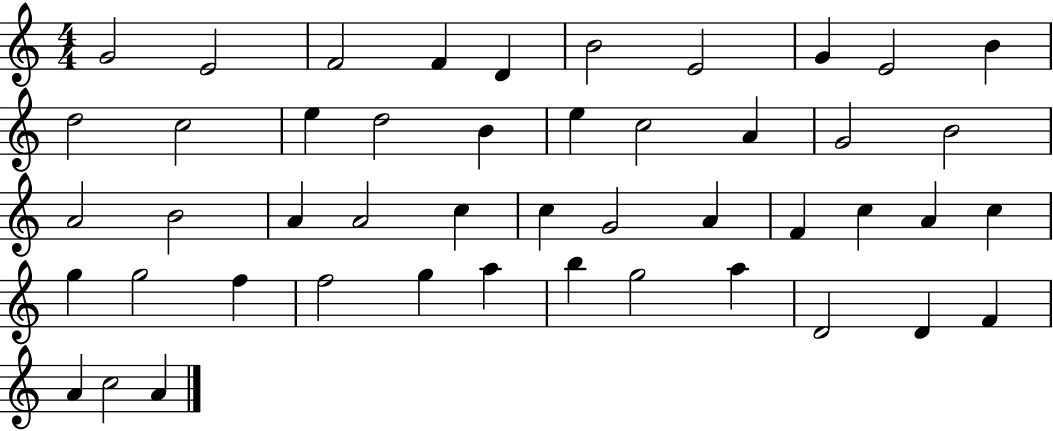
{
  \clef treble
  \numericTimeSignature
  \time 4/4
  \key c \major
  g'2 e'2 | f'2 f'4 d'4 | b'2 e'2 | g'4 e'2 b'4 | \break d''2 c''2 | e''4 d''2 b'4 | e''4 c''2 a'4 | g'2 b'2 | \break a'2 b'2 | a'4 a'2 c''4 | c''4 g'2 a'4 | f'4 c''4 a'4 c''4 | \break g''4 g''2 f''4 | f''2 g''4 a''4 | b''4 g''2 a''4 | d'2 d'4 f'4 | \break a'4 c''2 a'4 | \bar "|."
}